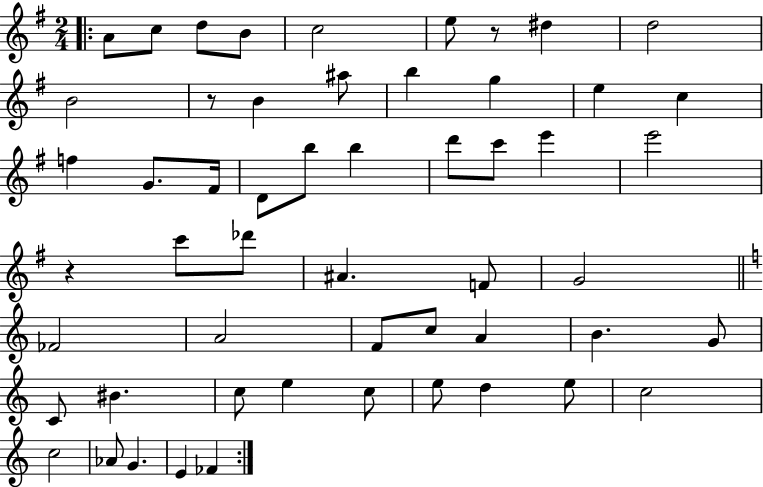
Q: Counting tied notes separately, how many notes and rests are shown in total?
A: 54